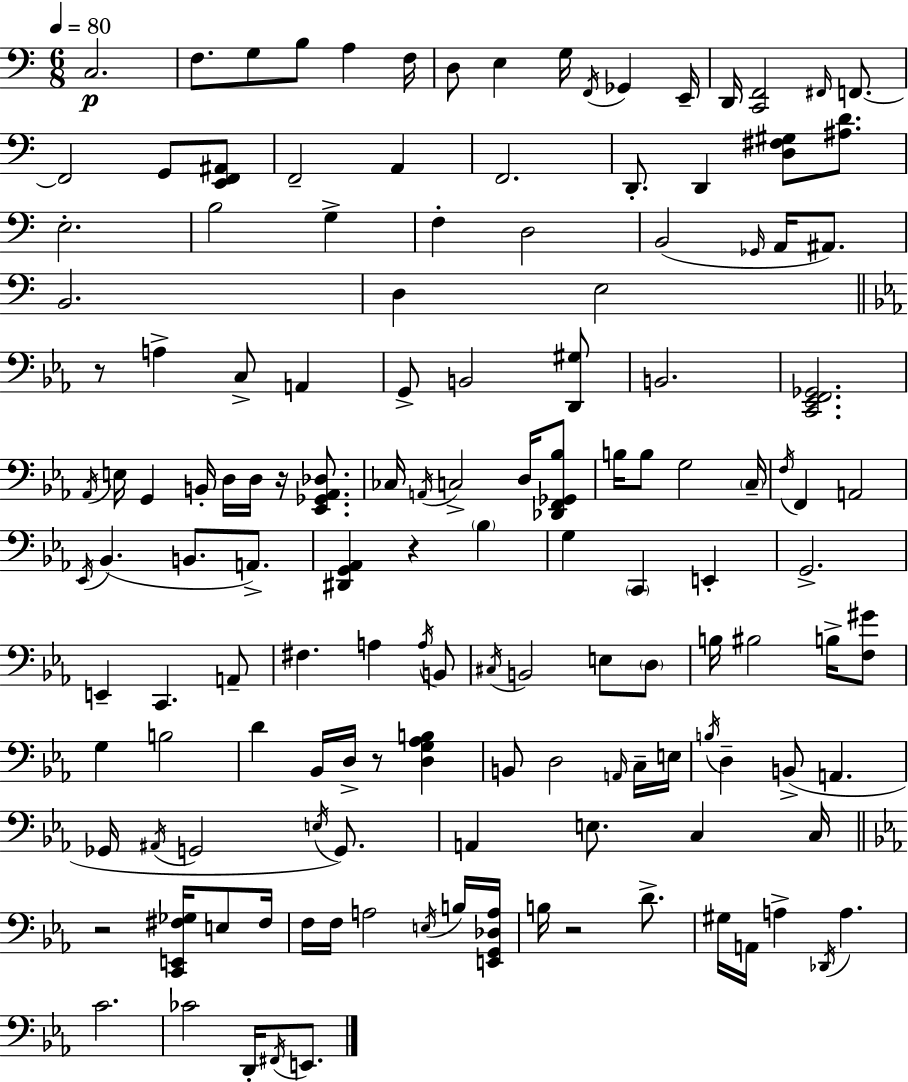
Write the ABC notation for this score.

X:1
T:
M:6/8
L:1/8
Q:1/4=80
K:Am clef=bass
!p!C,6 | F,3/2 G, B, A,2 F,/2 | D, E,2 G,/2 {/F,,/2} _G,,2 !tenuto!E,,/2 | D,,/2 [C,,F,,]4 {^F,,/2} =F,,3/2- |
F,,4 G,, [E,,F,,^A,,] | !tenuto!F,,4 A,,2 | F,,6 | .D,,3/2 D,,2 [D,^F,^G,] [^A,D]3/2 |
.E,6 | B,4 !accent!G,2 | .F,2 D,4 | (B,,4 {_G,,/2} A,,/2 ^A,,3/2) |
B,,6 | D,2 E,4 ||
K:Eb clef=bass
z !accent!=A,2 !accent!C, =A,,2 | !accent!G,, =B,,4 [D,,^G,] | =B,,6 | [C,,E,,F,,_G,,]6 |
{/A,,/2} =E,/2 G,,2 .=B,,/2 D,/2 D,/2 z/2 [_E,,_G,,A,,_D,]3/2 | _C,/2 {/=A,,/2} !accent!=C,4 D,/2 [_D,,F,,_G,,B,] | =B,/2 =B, G,4 !tenuto!C,/2 | {/F,/2} F,,2 =A,,4 |
{/E,,/2} (B,,3 =B,,3/2 !accent!=A,,3/2) | [^D,,G,,A,,]2 z2 B,2 | G,2 C,,2 .=E,,2 | !accent!G,,6 |
!tenuto!=E,,2 C,,3 !tenuto!=A,, | ^F,3 =A,2 {/=A,/2} =B,, | {/^C,/2} =B,,4 =E, D, | =B,/2 ^B,4 !accent!=B,/2 [F,^G] |
G,2 =B,4 | D2 B,,/2 !accent!D,/2 z [D,G,A,=B,]2 | =B,, D,4 {=A,,/2} !tenuto!C,/2 =E,/2 | {/=B,/2} !tenuto!D,2 (!accent!=B,, =A,,3 |
_G,,/2 {/^A,,/2} =G,,4 {/=E,/2} =G,,3/2) | =A,,2 =E,3/2 C,2 C,/2 ||
K:Cm clef=bass
z4 [C,,=E,,^F,_G,]/2 =E, ^F,/2 | F,/2 F,/2 =A,4 {/=E,/2} =B,/2 [=E,,G,,_D,=A,]/2 | =B,/2 z4 !accent!D3/2 | ^G,/2 =A,,/2 !accent!=A,2 {/_D,,/2} =A,3 |
C6 | _C4 .D,,/2 {/^F,,/2} =E,,3/2 |]